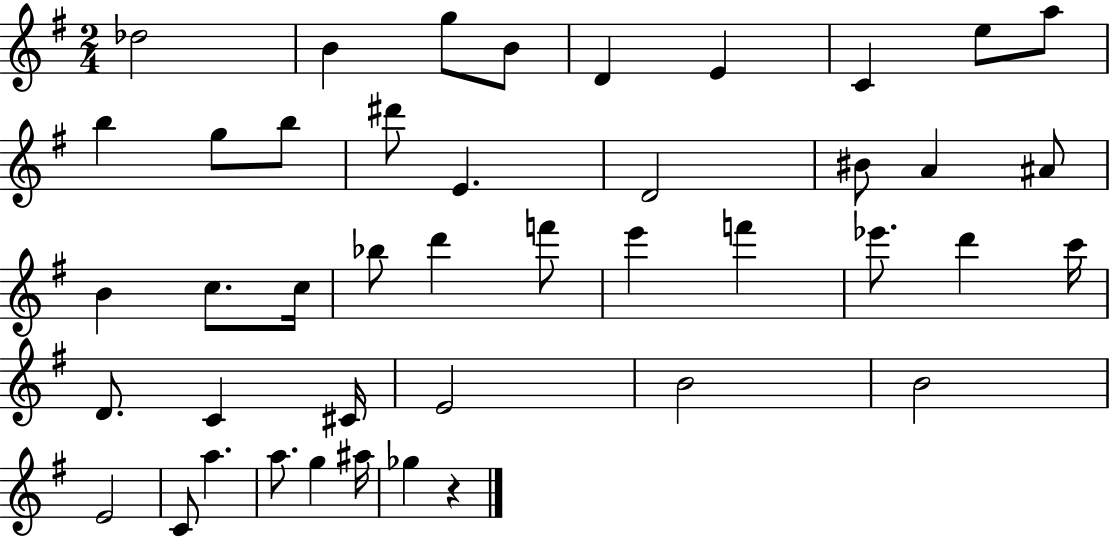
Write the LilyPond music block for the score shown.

{
  \clef treble
  \numericTimeSignature
  \time 2/4
  \key g \major
  des''2 | b'4 g''8 b'8 | d'4 e'4 | c'4 e''8 a''8 | \break b''4 g''8 b''8 | dis'''8 e'4. | d'2 | bis'8 a'4 ais'8 | \break b'4 c''8. c''16 | bes''8 d'''4 f'''8 | e'''4 f'''4 | ees'''8. d'''4 c'''16 | \break d'8. c'4 cis'16 | e'2 | b'2 | b'2 | \break e'2 | c'8 a''4. | a''8. g''4 ais''16 | ges''4 r4 | \break \bar "|."
}